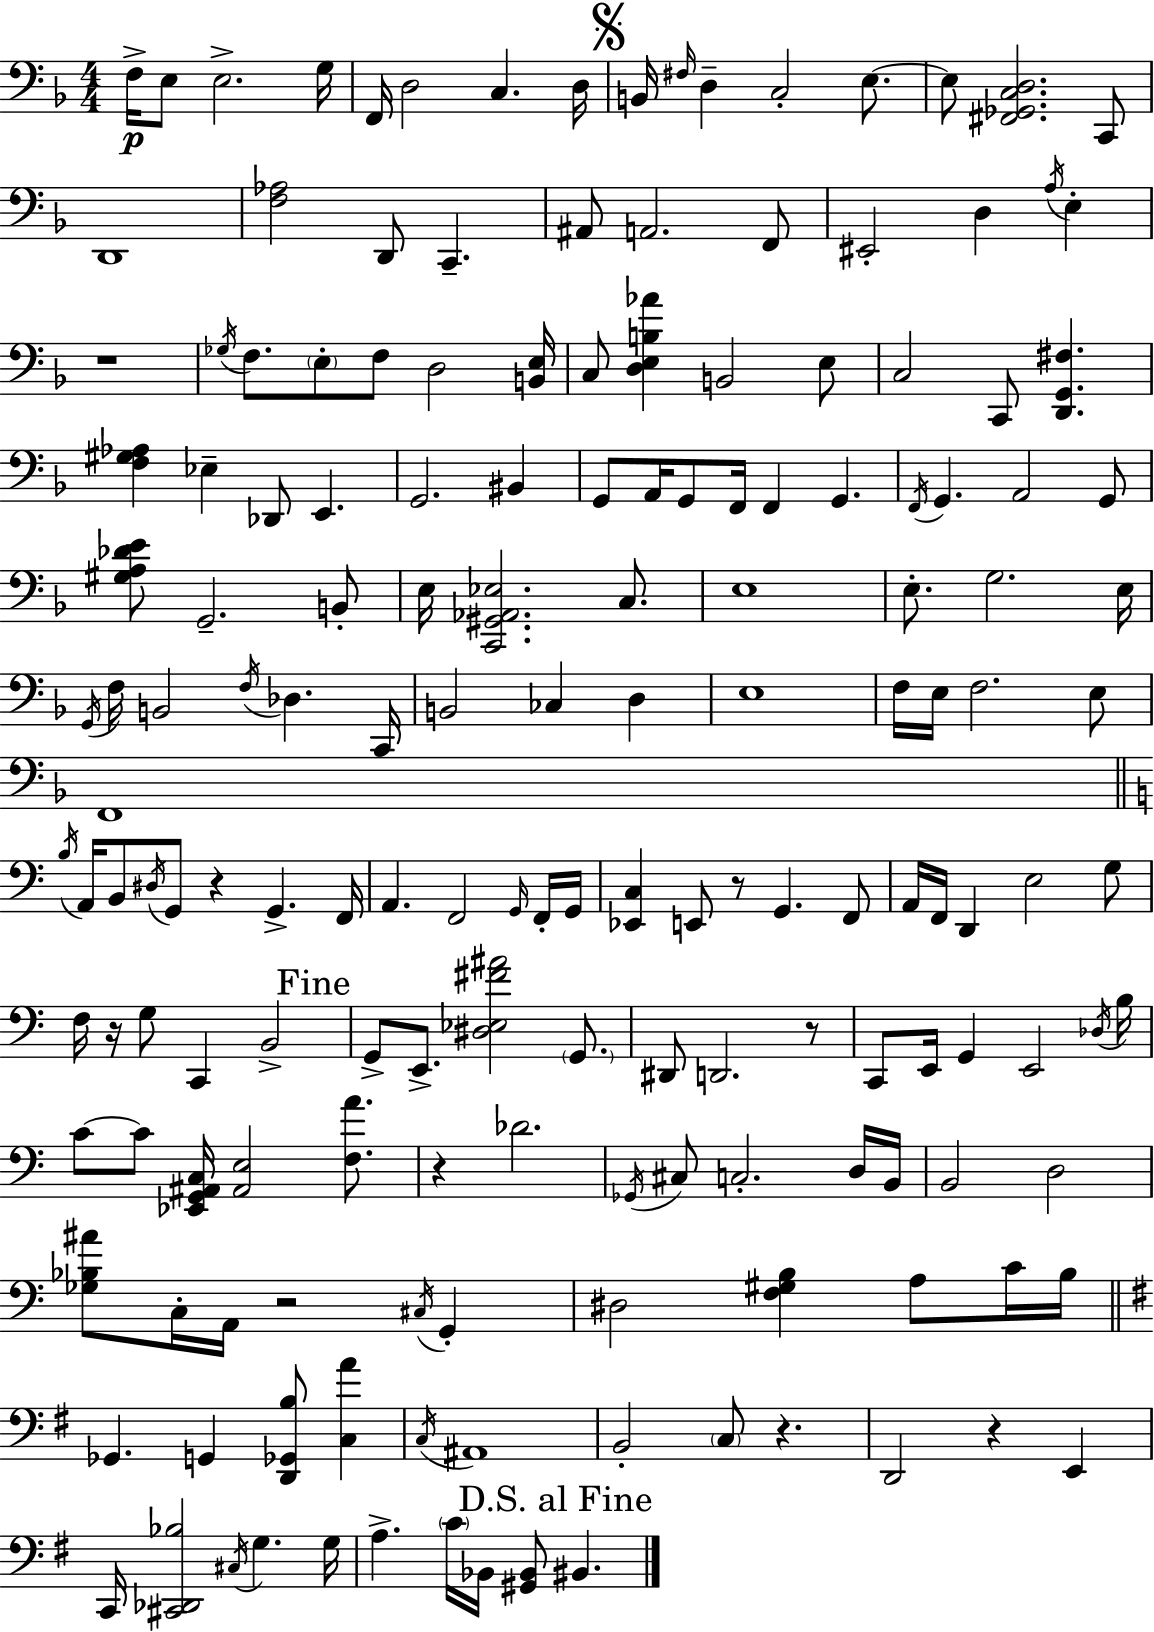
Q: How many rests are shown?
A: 9